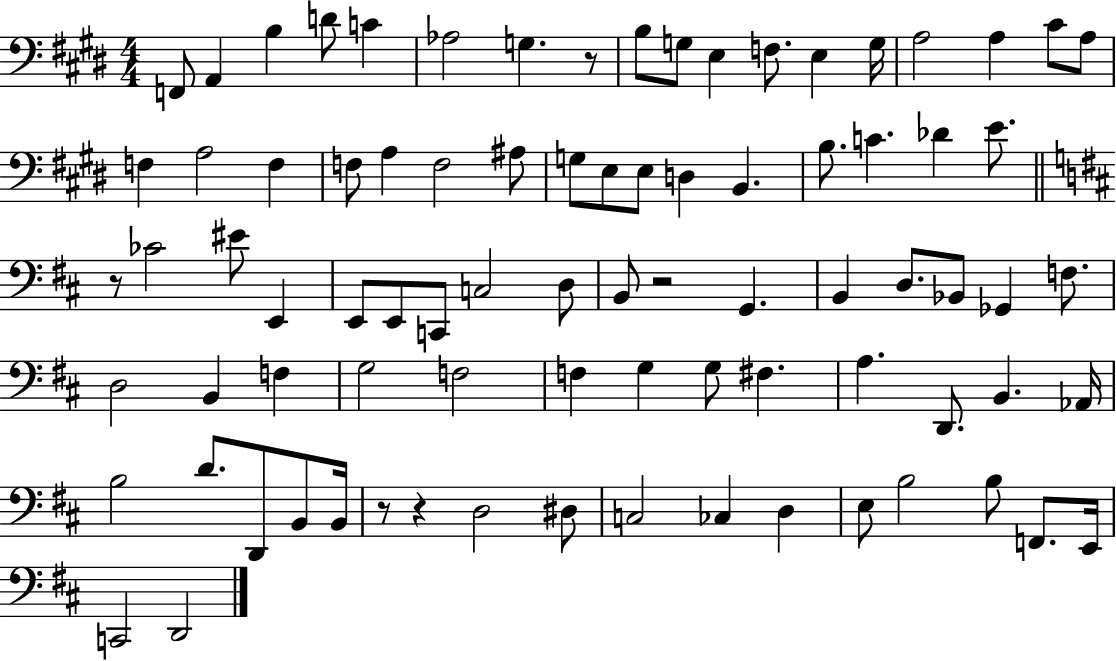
F2/e A2/q B3/q D4/e C4/q Ab3/h G3/q. R/e B3/e G3/e E3/q F3/e. E3/q G3/s A3/h A3/q C#4/e A3/e F3/q A3/h F3/q F3/e A3/q F3/h A#3/e G3/e E3/e E3/e D3/q B2/q. B3/e. C4/q. Db4/q E4/e. R/e Cb4/h E#4/e E2/q E2/e E2/e C2/e C3/h D3/e B2/e R/h G2/q. B2/q D3/e. Bb2/e Gb2/q F3/e. D3/h B2/q F3/q G3/h F3/h F3/q G3/q G3/e F#3/q. A3/q. D2/e. B2/q. Ab2/s B3/h D4/e. D2/e B2/e B2/s R/e R/q D3/h D#3/e C3/h Cb3/q D3/q E3/e B3/h B3/e F2/e. E2/s C2/h D2/h